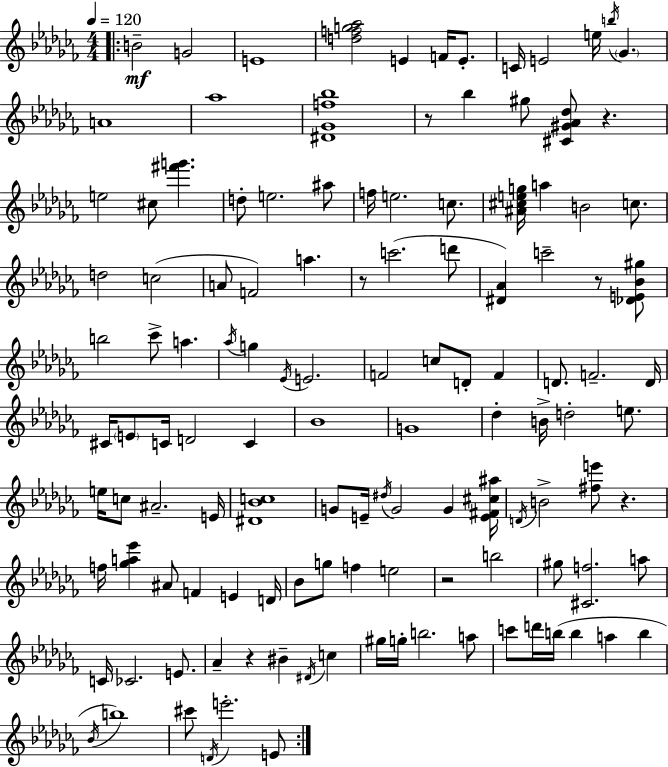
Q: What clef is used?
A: treble